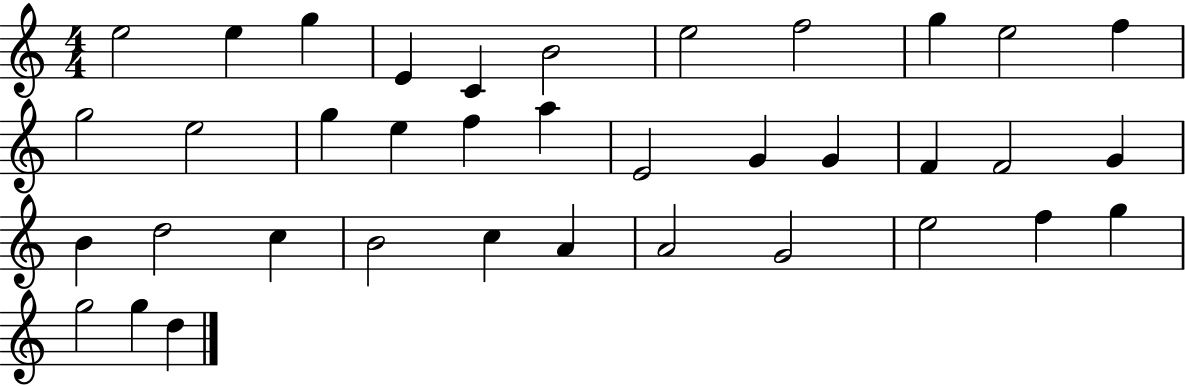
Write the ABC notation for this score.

X:1
T:
M:4/4
L:1/8
K:C
e4 e2 g2 | E2 C2 B4 | e4 f4 | g2 e4 f2 |
g4 e4 | g2 e2 f2 a2 | E4 G2 G2 | F2 F4 G2 |
B2 d4 c2 | B4 c2 A2 | A4 G4 | e4 f2 g2 |
g4 g2 d2 |]